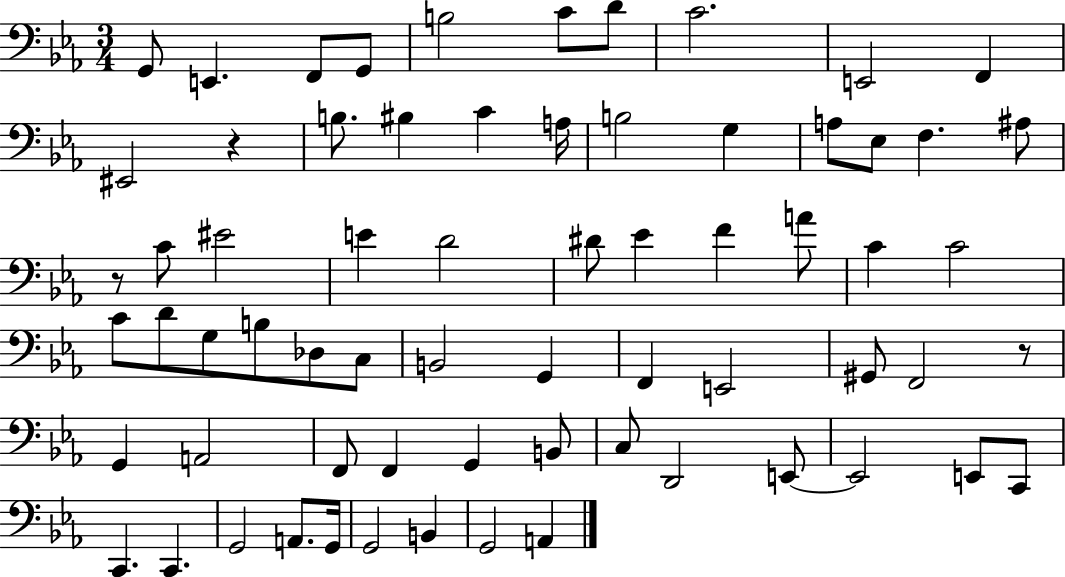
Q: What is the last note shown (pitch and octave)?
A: A2